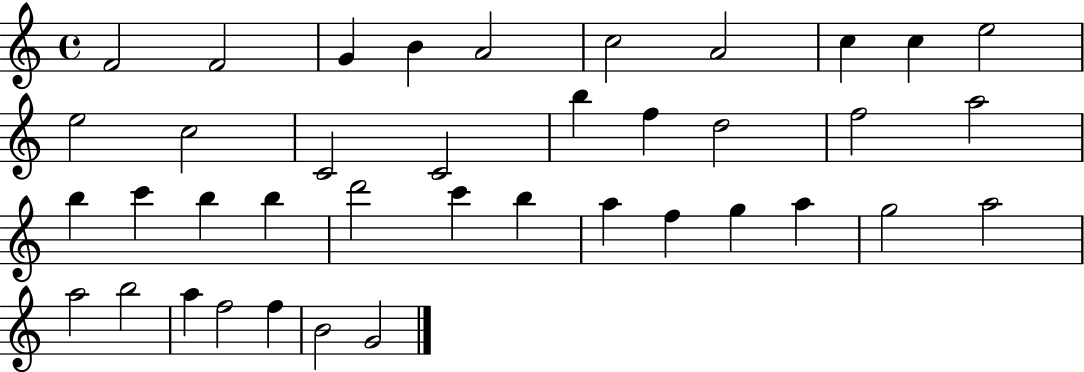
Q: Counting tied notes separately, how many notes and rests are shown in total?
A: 39